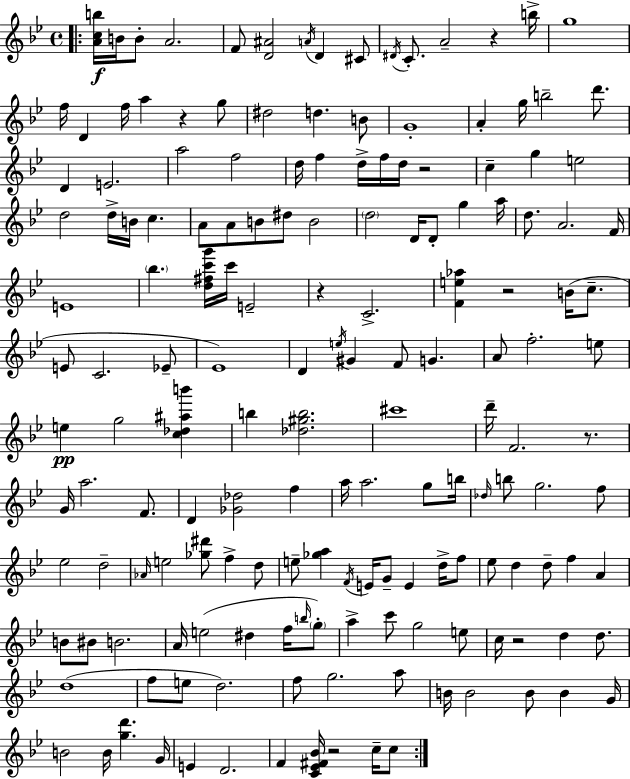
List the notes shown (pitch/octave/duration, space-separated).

[A4,C5,B5]/s B4/s B4/e A4/h. F4/e [D4,A#4]/h {A4/s} D4/q C#4/e {D#4/s} C4/e. A4/h R/q B5/s G5/w F5/s D4/q F5/s A5/q R/q G5/e D#5/h D5/q. B4/e G4/w A4/q G5/s B5/h D6/e. D4/q E4/h. A5/h F5/h D5/s F5/q D5/s F5/s D5/s R/h C5/q G5/q E5/h D5/h D5/s B4/s C5/q. A4/e A4/e B4/e D#5/e B4/h D5/h D4/s D4/e G5/q A5/s D5/e. A4/h. F4/s E4/w Bb5/q. [D5,F#5,C6,G6]/s C6/s E4/h R/q C4/h. [F4,E5,Ab5]/q R/h B4/s C5/e. E4/e C4/h. Eb4/e Eb4/w D4/q {E5/s} G#4/q F4/e G4/q. A4/e F5/h. E5/e E5/q G5/h [C5,Db5,A#5,B6]/q B5/q [Db5,G#5,B5]/h. C#6/w D6/s F4/h. R/e. G4/s A5/h. F4/e. D4/q [Gb4,Db5]/h F5/q A5/s A5/h. G5/e B5/s {Db5/s} B5/e G5/h. F5/e Eb5/h D5/h {Ab4/s} E5/h [Gb5,D#6]/e F5/q D5/e E5/e [Gb5,A5]/q {F4/s} E4/s G4/e E4/q D5/s F5/e Eb5/e D5/q D5/e F5/q A4/q B4/e B#4/e B4/h. A4/s E5/h D#5/q F5/s {B5/s} G5/e A5/q C6/e G5/h E5/e C5/s R/h D5/q D5/e. D5/w F5/e E5/e D5/h. F5/e G5/h. A5/e B4/s B4/h B4/e B4/q G4/s B4/h B4/s [G5,D6]/q. G4/s E4/q D4/h. F4/q [C4,Eb4,F#4,Bb4]/s R/h C5/s C5/e